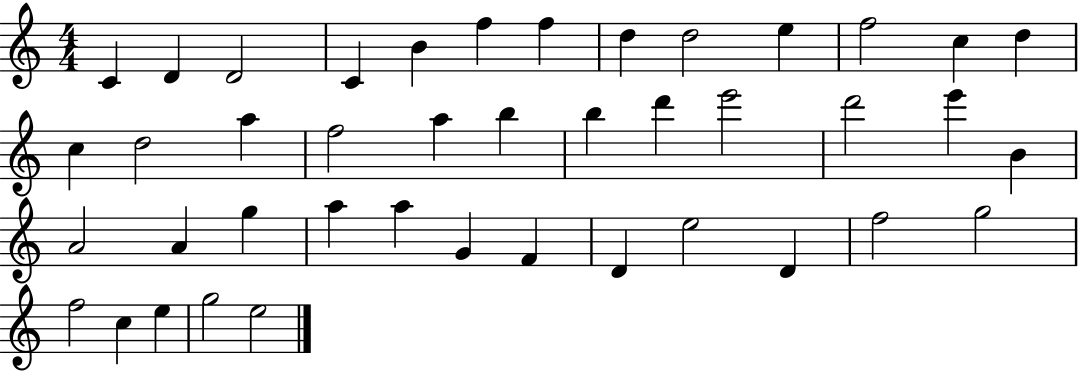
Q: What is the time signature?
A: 4/4